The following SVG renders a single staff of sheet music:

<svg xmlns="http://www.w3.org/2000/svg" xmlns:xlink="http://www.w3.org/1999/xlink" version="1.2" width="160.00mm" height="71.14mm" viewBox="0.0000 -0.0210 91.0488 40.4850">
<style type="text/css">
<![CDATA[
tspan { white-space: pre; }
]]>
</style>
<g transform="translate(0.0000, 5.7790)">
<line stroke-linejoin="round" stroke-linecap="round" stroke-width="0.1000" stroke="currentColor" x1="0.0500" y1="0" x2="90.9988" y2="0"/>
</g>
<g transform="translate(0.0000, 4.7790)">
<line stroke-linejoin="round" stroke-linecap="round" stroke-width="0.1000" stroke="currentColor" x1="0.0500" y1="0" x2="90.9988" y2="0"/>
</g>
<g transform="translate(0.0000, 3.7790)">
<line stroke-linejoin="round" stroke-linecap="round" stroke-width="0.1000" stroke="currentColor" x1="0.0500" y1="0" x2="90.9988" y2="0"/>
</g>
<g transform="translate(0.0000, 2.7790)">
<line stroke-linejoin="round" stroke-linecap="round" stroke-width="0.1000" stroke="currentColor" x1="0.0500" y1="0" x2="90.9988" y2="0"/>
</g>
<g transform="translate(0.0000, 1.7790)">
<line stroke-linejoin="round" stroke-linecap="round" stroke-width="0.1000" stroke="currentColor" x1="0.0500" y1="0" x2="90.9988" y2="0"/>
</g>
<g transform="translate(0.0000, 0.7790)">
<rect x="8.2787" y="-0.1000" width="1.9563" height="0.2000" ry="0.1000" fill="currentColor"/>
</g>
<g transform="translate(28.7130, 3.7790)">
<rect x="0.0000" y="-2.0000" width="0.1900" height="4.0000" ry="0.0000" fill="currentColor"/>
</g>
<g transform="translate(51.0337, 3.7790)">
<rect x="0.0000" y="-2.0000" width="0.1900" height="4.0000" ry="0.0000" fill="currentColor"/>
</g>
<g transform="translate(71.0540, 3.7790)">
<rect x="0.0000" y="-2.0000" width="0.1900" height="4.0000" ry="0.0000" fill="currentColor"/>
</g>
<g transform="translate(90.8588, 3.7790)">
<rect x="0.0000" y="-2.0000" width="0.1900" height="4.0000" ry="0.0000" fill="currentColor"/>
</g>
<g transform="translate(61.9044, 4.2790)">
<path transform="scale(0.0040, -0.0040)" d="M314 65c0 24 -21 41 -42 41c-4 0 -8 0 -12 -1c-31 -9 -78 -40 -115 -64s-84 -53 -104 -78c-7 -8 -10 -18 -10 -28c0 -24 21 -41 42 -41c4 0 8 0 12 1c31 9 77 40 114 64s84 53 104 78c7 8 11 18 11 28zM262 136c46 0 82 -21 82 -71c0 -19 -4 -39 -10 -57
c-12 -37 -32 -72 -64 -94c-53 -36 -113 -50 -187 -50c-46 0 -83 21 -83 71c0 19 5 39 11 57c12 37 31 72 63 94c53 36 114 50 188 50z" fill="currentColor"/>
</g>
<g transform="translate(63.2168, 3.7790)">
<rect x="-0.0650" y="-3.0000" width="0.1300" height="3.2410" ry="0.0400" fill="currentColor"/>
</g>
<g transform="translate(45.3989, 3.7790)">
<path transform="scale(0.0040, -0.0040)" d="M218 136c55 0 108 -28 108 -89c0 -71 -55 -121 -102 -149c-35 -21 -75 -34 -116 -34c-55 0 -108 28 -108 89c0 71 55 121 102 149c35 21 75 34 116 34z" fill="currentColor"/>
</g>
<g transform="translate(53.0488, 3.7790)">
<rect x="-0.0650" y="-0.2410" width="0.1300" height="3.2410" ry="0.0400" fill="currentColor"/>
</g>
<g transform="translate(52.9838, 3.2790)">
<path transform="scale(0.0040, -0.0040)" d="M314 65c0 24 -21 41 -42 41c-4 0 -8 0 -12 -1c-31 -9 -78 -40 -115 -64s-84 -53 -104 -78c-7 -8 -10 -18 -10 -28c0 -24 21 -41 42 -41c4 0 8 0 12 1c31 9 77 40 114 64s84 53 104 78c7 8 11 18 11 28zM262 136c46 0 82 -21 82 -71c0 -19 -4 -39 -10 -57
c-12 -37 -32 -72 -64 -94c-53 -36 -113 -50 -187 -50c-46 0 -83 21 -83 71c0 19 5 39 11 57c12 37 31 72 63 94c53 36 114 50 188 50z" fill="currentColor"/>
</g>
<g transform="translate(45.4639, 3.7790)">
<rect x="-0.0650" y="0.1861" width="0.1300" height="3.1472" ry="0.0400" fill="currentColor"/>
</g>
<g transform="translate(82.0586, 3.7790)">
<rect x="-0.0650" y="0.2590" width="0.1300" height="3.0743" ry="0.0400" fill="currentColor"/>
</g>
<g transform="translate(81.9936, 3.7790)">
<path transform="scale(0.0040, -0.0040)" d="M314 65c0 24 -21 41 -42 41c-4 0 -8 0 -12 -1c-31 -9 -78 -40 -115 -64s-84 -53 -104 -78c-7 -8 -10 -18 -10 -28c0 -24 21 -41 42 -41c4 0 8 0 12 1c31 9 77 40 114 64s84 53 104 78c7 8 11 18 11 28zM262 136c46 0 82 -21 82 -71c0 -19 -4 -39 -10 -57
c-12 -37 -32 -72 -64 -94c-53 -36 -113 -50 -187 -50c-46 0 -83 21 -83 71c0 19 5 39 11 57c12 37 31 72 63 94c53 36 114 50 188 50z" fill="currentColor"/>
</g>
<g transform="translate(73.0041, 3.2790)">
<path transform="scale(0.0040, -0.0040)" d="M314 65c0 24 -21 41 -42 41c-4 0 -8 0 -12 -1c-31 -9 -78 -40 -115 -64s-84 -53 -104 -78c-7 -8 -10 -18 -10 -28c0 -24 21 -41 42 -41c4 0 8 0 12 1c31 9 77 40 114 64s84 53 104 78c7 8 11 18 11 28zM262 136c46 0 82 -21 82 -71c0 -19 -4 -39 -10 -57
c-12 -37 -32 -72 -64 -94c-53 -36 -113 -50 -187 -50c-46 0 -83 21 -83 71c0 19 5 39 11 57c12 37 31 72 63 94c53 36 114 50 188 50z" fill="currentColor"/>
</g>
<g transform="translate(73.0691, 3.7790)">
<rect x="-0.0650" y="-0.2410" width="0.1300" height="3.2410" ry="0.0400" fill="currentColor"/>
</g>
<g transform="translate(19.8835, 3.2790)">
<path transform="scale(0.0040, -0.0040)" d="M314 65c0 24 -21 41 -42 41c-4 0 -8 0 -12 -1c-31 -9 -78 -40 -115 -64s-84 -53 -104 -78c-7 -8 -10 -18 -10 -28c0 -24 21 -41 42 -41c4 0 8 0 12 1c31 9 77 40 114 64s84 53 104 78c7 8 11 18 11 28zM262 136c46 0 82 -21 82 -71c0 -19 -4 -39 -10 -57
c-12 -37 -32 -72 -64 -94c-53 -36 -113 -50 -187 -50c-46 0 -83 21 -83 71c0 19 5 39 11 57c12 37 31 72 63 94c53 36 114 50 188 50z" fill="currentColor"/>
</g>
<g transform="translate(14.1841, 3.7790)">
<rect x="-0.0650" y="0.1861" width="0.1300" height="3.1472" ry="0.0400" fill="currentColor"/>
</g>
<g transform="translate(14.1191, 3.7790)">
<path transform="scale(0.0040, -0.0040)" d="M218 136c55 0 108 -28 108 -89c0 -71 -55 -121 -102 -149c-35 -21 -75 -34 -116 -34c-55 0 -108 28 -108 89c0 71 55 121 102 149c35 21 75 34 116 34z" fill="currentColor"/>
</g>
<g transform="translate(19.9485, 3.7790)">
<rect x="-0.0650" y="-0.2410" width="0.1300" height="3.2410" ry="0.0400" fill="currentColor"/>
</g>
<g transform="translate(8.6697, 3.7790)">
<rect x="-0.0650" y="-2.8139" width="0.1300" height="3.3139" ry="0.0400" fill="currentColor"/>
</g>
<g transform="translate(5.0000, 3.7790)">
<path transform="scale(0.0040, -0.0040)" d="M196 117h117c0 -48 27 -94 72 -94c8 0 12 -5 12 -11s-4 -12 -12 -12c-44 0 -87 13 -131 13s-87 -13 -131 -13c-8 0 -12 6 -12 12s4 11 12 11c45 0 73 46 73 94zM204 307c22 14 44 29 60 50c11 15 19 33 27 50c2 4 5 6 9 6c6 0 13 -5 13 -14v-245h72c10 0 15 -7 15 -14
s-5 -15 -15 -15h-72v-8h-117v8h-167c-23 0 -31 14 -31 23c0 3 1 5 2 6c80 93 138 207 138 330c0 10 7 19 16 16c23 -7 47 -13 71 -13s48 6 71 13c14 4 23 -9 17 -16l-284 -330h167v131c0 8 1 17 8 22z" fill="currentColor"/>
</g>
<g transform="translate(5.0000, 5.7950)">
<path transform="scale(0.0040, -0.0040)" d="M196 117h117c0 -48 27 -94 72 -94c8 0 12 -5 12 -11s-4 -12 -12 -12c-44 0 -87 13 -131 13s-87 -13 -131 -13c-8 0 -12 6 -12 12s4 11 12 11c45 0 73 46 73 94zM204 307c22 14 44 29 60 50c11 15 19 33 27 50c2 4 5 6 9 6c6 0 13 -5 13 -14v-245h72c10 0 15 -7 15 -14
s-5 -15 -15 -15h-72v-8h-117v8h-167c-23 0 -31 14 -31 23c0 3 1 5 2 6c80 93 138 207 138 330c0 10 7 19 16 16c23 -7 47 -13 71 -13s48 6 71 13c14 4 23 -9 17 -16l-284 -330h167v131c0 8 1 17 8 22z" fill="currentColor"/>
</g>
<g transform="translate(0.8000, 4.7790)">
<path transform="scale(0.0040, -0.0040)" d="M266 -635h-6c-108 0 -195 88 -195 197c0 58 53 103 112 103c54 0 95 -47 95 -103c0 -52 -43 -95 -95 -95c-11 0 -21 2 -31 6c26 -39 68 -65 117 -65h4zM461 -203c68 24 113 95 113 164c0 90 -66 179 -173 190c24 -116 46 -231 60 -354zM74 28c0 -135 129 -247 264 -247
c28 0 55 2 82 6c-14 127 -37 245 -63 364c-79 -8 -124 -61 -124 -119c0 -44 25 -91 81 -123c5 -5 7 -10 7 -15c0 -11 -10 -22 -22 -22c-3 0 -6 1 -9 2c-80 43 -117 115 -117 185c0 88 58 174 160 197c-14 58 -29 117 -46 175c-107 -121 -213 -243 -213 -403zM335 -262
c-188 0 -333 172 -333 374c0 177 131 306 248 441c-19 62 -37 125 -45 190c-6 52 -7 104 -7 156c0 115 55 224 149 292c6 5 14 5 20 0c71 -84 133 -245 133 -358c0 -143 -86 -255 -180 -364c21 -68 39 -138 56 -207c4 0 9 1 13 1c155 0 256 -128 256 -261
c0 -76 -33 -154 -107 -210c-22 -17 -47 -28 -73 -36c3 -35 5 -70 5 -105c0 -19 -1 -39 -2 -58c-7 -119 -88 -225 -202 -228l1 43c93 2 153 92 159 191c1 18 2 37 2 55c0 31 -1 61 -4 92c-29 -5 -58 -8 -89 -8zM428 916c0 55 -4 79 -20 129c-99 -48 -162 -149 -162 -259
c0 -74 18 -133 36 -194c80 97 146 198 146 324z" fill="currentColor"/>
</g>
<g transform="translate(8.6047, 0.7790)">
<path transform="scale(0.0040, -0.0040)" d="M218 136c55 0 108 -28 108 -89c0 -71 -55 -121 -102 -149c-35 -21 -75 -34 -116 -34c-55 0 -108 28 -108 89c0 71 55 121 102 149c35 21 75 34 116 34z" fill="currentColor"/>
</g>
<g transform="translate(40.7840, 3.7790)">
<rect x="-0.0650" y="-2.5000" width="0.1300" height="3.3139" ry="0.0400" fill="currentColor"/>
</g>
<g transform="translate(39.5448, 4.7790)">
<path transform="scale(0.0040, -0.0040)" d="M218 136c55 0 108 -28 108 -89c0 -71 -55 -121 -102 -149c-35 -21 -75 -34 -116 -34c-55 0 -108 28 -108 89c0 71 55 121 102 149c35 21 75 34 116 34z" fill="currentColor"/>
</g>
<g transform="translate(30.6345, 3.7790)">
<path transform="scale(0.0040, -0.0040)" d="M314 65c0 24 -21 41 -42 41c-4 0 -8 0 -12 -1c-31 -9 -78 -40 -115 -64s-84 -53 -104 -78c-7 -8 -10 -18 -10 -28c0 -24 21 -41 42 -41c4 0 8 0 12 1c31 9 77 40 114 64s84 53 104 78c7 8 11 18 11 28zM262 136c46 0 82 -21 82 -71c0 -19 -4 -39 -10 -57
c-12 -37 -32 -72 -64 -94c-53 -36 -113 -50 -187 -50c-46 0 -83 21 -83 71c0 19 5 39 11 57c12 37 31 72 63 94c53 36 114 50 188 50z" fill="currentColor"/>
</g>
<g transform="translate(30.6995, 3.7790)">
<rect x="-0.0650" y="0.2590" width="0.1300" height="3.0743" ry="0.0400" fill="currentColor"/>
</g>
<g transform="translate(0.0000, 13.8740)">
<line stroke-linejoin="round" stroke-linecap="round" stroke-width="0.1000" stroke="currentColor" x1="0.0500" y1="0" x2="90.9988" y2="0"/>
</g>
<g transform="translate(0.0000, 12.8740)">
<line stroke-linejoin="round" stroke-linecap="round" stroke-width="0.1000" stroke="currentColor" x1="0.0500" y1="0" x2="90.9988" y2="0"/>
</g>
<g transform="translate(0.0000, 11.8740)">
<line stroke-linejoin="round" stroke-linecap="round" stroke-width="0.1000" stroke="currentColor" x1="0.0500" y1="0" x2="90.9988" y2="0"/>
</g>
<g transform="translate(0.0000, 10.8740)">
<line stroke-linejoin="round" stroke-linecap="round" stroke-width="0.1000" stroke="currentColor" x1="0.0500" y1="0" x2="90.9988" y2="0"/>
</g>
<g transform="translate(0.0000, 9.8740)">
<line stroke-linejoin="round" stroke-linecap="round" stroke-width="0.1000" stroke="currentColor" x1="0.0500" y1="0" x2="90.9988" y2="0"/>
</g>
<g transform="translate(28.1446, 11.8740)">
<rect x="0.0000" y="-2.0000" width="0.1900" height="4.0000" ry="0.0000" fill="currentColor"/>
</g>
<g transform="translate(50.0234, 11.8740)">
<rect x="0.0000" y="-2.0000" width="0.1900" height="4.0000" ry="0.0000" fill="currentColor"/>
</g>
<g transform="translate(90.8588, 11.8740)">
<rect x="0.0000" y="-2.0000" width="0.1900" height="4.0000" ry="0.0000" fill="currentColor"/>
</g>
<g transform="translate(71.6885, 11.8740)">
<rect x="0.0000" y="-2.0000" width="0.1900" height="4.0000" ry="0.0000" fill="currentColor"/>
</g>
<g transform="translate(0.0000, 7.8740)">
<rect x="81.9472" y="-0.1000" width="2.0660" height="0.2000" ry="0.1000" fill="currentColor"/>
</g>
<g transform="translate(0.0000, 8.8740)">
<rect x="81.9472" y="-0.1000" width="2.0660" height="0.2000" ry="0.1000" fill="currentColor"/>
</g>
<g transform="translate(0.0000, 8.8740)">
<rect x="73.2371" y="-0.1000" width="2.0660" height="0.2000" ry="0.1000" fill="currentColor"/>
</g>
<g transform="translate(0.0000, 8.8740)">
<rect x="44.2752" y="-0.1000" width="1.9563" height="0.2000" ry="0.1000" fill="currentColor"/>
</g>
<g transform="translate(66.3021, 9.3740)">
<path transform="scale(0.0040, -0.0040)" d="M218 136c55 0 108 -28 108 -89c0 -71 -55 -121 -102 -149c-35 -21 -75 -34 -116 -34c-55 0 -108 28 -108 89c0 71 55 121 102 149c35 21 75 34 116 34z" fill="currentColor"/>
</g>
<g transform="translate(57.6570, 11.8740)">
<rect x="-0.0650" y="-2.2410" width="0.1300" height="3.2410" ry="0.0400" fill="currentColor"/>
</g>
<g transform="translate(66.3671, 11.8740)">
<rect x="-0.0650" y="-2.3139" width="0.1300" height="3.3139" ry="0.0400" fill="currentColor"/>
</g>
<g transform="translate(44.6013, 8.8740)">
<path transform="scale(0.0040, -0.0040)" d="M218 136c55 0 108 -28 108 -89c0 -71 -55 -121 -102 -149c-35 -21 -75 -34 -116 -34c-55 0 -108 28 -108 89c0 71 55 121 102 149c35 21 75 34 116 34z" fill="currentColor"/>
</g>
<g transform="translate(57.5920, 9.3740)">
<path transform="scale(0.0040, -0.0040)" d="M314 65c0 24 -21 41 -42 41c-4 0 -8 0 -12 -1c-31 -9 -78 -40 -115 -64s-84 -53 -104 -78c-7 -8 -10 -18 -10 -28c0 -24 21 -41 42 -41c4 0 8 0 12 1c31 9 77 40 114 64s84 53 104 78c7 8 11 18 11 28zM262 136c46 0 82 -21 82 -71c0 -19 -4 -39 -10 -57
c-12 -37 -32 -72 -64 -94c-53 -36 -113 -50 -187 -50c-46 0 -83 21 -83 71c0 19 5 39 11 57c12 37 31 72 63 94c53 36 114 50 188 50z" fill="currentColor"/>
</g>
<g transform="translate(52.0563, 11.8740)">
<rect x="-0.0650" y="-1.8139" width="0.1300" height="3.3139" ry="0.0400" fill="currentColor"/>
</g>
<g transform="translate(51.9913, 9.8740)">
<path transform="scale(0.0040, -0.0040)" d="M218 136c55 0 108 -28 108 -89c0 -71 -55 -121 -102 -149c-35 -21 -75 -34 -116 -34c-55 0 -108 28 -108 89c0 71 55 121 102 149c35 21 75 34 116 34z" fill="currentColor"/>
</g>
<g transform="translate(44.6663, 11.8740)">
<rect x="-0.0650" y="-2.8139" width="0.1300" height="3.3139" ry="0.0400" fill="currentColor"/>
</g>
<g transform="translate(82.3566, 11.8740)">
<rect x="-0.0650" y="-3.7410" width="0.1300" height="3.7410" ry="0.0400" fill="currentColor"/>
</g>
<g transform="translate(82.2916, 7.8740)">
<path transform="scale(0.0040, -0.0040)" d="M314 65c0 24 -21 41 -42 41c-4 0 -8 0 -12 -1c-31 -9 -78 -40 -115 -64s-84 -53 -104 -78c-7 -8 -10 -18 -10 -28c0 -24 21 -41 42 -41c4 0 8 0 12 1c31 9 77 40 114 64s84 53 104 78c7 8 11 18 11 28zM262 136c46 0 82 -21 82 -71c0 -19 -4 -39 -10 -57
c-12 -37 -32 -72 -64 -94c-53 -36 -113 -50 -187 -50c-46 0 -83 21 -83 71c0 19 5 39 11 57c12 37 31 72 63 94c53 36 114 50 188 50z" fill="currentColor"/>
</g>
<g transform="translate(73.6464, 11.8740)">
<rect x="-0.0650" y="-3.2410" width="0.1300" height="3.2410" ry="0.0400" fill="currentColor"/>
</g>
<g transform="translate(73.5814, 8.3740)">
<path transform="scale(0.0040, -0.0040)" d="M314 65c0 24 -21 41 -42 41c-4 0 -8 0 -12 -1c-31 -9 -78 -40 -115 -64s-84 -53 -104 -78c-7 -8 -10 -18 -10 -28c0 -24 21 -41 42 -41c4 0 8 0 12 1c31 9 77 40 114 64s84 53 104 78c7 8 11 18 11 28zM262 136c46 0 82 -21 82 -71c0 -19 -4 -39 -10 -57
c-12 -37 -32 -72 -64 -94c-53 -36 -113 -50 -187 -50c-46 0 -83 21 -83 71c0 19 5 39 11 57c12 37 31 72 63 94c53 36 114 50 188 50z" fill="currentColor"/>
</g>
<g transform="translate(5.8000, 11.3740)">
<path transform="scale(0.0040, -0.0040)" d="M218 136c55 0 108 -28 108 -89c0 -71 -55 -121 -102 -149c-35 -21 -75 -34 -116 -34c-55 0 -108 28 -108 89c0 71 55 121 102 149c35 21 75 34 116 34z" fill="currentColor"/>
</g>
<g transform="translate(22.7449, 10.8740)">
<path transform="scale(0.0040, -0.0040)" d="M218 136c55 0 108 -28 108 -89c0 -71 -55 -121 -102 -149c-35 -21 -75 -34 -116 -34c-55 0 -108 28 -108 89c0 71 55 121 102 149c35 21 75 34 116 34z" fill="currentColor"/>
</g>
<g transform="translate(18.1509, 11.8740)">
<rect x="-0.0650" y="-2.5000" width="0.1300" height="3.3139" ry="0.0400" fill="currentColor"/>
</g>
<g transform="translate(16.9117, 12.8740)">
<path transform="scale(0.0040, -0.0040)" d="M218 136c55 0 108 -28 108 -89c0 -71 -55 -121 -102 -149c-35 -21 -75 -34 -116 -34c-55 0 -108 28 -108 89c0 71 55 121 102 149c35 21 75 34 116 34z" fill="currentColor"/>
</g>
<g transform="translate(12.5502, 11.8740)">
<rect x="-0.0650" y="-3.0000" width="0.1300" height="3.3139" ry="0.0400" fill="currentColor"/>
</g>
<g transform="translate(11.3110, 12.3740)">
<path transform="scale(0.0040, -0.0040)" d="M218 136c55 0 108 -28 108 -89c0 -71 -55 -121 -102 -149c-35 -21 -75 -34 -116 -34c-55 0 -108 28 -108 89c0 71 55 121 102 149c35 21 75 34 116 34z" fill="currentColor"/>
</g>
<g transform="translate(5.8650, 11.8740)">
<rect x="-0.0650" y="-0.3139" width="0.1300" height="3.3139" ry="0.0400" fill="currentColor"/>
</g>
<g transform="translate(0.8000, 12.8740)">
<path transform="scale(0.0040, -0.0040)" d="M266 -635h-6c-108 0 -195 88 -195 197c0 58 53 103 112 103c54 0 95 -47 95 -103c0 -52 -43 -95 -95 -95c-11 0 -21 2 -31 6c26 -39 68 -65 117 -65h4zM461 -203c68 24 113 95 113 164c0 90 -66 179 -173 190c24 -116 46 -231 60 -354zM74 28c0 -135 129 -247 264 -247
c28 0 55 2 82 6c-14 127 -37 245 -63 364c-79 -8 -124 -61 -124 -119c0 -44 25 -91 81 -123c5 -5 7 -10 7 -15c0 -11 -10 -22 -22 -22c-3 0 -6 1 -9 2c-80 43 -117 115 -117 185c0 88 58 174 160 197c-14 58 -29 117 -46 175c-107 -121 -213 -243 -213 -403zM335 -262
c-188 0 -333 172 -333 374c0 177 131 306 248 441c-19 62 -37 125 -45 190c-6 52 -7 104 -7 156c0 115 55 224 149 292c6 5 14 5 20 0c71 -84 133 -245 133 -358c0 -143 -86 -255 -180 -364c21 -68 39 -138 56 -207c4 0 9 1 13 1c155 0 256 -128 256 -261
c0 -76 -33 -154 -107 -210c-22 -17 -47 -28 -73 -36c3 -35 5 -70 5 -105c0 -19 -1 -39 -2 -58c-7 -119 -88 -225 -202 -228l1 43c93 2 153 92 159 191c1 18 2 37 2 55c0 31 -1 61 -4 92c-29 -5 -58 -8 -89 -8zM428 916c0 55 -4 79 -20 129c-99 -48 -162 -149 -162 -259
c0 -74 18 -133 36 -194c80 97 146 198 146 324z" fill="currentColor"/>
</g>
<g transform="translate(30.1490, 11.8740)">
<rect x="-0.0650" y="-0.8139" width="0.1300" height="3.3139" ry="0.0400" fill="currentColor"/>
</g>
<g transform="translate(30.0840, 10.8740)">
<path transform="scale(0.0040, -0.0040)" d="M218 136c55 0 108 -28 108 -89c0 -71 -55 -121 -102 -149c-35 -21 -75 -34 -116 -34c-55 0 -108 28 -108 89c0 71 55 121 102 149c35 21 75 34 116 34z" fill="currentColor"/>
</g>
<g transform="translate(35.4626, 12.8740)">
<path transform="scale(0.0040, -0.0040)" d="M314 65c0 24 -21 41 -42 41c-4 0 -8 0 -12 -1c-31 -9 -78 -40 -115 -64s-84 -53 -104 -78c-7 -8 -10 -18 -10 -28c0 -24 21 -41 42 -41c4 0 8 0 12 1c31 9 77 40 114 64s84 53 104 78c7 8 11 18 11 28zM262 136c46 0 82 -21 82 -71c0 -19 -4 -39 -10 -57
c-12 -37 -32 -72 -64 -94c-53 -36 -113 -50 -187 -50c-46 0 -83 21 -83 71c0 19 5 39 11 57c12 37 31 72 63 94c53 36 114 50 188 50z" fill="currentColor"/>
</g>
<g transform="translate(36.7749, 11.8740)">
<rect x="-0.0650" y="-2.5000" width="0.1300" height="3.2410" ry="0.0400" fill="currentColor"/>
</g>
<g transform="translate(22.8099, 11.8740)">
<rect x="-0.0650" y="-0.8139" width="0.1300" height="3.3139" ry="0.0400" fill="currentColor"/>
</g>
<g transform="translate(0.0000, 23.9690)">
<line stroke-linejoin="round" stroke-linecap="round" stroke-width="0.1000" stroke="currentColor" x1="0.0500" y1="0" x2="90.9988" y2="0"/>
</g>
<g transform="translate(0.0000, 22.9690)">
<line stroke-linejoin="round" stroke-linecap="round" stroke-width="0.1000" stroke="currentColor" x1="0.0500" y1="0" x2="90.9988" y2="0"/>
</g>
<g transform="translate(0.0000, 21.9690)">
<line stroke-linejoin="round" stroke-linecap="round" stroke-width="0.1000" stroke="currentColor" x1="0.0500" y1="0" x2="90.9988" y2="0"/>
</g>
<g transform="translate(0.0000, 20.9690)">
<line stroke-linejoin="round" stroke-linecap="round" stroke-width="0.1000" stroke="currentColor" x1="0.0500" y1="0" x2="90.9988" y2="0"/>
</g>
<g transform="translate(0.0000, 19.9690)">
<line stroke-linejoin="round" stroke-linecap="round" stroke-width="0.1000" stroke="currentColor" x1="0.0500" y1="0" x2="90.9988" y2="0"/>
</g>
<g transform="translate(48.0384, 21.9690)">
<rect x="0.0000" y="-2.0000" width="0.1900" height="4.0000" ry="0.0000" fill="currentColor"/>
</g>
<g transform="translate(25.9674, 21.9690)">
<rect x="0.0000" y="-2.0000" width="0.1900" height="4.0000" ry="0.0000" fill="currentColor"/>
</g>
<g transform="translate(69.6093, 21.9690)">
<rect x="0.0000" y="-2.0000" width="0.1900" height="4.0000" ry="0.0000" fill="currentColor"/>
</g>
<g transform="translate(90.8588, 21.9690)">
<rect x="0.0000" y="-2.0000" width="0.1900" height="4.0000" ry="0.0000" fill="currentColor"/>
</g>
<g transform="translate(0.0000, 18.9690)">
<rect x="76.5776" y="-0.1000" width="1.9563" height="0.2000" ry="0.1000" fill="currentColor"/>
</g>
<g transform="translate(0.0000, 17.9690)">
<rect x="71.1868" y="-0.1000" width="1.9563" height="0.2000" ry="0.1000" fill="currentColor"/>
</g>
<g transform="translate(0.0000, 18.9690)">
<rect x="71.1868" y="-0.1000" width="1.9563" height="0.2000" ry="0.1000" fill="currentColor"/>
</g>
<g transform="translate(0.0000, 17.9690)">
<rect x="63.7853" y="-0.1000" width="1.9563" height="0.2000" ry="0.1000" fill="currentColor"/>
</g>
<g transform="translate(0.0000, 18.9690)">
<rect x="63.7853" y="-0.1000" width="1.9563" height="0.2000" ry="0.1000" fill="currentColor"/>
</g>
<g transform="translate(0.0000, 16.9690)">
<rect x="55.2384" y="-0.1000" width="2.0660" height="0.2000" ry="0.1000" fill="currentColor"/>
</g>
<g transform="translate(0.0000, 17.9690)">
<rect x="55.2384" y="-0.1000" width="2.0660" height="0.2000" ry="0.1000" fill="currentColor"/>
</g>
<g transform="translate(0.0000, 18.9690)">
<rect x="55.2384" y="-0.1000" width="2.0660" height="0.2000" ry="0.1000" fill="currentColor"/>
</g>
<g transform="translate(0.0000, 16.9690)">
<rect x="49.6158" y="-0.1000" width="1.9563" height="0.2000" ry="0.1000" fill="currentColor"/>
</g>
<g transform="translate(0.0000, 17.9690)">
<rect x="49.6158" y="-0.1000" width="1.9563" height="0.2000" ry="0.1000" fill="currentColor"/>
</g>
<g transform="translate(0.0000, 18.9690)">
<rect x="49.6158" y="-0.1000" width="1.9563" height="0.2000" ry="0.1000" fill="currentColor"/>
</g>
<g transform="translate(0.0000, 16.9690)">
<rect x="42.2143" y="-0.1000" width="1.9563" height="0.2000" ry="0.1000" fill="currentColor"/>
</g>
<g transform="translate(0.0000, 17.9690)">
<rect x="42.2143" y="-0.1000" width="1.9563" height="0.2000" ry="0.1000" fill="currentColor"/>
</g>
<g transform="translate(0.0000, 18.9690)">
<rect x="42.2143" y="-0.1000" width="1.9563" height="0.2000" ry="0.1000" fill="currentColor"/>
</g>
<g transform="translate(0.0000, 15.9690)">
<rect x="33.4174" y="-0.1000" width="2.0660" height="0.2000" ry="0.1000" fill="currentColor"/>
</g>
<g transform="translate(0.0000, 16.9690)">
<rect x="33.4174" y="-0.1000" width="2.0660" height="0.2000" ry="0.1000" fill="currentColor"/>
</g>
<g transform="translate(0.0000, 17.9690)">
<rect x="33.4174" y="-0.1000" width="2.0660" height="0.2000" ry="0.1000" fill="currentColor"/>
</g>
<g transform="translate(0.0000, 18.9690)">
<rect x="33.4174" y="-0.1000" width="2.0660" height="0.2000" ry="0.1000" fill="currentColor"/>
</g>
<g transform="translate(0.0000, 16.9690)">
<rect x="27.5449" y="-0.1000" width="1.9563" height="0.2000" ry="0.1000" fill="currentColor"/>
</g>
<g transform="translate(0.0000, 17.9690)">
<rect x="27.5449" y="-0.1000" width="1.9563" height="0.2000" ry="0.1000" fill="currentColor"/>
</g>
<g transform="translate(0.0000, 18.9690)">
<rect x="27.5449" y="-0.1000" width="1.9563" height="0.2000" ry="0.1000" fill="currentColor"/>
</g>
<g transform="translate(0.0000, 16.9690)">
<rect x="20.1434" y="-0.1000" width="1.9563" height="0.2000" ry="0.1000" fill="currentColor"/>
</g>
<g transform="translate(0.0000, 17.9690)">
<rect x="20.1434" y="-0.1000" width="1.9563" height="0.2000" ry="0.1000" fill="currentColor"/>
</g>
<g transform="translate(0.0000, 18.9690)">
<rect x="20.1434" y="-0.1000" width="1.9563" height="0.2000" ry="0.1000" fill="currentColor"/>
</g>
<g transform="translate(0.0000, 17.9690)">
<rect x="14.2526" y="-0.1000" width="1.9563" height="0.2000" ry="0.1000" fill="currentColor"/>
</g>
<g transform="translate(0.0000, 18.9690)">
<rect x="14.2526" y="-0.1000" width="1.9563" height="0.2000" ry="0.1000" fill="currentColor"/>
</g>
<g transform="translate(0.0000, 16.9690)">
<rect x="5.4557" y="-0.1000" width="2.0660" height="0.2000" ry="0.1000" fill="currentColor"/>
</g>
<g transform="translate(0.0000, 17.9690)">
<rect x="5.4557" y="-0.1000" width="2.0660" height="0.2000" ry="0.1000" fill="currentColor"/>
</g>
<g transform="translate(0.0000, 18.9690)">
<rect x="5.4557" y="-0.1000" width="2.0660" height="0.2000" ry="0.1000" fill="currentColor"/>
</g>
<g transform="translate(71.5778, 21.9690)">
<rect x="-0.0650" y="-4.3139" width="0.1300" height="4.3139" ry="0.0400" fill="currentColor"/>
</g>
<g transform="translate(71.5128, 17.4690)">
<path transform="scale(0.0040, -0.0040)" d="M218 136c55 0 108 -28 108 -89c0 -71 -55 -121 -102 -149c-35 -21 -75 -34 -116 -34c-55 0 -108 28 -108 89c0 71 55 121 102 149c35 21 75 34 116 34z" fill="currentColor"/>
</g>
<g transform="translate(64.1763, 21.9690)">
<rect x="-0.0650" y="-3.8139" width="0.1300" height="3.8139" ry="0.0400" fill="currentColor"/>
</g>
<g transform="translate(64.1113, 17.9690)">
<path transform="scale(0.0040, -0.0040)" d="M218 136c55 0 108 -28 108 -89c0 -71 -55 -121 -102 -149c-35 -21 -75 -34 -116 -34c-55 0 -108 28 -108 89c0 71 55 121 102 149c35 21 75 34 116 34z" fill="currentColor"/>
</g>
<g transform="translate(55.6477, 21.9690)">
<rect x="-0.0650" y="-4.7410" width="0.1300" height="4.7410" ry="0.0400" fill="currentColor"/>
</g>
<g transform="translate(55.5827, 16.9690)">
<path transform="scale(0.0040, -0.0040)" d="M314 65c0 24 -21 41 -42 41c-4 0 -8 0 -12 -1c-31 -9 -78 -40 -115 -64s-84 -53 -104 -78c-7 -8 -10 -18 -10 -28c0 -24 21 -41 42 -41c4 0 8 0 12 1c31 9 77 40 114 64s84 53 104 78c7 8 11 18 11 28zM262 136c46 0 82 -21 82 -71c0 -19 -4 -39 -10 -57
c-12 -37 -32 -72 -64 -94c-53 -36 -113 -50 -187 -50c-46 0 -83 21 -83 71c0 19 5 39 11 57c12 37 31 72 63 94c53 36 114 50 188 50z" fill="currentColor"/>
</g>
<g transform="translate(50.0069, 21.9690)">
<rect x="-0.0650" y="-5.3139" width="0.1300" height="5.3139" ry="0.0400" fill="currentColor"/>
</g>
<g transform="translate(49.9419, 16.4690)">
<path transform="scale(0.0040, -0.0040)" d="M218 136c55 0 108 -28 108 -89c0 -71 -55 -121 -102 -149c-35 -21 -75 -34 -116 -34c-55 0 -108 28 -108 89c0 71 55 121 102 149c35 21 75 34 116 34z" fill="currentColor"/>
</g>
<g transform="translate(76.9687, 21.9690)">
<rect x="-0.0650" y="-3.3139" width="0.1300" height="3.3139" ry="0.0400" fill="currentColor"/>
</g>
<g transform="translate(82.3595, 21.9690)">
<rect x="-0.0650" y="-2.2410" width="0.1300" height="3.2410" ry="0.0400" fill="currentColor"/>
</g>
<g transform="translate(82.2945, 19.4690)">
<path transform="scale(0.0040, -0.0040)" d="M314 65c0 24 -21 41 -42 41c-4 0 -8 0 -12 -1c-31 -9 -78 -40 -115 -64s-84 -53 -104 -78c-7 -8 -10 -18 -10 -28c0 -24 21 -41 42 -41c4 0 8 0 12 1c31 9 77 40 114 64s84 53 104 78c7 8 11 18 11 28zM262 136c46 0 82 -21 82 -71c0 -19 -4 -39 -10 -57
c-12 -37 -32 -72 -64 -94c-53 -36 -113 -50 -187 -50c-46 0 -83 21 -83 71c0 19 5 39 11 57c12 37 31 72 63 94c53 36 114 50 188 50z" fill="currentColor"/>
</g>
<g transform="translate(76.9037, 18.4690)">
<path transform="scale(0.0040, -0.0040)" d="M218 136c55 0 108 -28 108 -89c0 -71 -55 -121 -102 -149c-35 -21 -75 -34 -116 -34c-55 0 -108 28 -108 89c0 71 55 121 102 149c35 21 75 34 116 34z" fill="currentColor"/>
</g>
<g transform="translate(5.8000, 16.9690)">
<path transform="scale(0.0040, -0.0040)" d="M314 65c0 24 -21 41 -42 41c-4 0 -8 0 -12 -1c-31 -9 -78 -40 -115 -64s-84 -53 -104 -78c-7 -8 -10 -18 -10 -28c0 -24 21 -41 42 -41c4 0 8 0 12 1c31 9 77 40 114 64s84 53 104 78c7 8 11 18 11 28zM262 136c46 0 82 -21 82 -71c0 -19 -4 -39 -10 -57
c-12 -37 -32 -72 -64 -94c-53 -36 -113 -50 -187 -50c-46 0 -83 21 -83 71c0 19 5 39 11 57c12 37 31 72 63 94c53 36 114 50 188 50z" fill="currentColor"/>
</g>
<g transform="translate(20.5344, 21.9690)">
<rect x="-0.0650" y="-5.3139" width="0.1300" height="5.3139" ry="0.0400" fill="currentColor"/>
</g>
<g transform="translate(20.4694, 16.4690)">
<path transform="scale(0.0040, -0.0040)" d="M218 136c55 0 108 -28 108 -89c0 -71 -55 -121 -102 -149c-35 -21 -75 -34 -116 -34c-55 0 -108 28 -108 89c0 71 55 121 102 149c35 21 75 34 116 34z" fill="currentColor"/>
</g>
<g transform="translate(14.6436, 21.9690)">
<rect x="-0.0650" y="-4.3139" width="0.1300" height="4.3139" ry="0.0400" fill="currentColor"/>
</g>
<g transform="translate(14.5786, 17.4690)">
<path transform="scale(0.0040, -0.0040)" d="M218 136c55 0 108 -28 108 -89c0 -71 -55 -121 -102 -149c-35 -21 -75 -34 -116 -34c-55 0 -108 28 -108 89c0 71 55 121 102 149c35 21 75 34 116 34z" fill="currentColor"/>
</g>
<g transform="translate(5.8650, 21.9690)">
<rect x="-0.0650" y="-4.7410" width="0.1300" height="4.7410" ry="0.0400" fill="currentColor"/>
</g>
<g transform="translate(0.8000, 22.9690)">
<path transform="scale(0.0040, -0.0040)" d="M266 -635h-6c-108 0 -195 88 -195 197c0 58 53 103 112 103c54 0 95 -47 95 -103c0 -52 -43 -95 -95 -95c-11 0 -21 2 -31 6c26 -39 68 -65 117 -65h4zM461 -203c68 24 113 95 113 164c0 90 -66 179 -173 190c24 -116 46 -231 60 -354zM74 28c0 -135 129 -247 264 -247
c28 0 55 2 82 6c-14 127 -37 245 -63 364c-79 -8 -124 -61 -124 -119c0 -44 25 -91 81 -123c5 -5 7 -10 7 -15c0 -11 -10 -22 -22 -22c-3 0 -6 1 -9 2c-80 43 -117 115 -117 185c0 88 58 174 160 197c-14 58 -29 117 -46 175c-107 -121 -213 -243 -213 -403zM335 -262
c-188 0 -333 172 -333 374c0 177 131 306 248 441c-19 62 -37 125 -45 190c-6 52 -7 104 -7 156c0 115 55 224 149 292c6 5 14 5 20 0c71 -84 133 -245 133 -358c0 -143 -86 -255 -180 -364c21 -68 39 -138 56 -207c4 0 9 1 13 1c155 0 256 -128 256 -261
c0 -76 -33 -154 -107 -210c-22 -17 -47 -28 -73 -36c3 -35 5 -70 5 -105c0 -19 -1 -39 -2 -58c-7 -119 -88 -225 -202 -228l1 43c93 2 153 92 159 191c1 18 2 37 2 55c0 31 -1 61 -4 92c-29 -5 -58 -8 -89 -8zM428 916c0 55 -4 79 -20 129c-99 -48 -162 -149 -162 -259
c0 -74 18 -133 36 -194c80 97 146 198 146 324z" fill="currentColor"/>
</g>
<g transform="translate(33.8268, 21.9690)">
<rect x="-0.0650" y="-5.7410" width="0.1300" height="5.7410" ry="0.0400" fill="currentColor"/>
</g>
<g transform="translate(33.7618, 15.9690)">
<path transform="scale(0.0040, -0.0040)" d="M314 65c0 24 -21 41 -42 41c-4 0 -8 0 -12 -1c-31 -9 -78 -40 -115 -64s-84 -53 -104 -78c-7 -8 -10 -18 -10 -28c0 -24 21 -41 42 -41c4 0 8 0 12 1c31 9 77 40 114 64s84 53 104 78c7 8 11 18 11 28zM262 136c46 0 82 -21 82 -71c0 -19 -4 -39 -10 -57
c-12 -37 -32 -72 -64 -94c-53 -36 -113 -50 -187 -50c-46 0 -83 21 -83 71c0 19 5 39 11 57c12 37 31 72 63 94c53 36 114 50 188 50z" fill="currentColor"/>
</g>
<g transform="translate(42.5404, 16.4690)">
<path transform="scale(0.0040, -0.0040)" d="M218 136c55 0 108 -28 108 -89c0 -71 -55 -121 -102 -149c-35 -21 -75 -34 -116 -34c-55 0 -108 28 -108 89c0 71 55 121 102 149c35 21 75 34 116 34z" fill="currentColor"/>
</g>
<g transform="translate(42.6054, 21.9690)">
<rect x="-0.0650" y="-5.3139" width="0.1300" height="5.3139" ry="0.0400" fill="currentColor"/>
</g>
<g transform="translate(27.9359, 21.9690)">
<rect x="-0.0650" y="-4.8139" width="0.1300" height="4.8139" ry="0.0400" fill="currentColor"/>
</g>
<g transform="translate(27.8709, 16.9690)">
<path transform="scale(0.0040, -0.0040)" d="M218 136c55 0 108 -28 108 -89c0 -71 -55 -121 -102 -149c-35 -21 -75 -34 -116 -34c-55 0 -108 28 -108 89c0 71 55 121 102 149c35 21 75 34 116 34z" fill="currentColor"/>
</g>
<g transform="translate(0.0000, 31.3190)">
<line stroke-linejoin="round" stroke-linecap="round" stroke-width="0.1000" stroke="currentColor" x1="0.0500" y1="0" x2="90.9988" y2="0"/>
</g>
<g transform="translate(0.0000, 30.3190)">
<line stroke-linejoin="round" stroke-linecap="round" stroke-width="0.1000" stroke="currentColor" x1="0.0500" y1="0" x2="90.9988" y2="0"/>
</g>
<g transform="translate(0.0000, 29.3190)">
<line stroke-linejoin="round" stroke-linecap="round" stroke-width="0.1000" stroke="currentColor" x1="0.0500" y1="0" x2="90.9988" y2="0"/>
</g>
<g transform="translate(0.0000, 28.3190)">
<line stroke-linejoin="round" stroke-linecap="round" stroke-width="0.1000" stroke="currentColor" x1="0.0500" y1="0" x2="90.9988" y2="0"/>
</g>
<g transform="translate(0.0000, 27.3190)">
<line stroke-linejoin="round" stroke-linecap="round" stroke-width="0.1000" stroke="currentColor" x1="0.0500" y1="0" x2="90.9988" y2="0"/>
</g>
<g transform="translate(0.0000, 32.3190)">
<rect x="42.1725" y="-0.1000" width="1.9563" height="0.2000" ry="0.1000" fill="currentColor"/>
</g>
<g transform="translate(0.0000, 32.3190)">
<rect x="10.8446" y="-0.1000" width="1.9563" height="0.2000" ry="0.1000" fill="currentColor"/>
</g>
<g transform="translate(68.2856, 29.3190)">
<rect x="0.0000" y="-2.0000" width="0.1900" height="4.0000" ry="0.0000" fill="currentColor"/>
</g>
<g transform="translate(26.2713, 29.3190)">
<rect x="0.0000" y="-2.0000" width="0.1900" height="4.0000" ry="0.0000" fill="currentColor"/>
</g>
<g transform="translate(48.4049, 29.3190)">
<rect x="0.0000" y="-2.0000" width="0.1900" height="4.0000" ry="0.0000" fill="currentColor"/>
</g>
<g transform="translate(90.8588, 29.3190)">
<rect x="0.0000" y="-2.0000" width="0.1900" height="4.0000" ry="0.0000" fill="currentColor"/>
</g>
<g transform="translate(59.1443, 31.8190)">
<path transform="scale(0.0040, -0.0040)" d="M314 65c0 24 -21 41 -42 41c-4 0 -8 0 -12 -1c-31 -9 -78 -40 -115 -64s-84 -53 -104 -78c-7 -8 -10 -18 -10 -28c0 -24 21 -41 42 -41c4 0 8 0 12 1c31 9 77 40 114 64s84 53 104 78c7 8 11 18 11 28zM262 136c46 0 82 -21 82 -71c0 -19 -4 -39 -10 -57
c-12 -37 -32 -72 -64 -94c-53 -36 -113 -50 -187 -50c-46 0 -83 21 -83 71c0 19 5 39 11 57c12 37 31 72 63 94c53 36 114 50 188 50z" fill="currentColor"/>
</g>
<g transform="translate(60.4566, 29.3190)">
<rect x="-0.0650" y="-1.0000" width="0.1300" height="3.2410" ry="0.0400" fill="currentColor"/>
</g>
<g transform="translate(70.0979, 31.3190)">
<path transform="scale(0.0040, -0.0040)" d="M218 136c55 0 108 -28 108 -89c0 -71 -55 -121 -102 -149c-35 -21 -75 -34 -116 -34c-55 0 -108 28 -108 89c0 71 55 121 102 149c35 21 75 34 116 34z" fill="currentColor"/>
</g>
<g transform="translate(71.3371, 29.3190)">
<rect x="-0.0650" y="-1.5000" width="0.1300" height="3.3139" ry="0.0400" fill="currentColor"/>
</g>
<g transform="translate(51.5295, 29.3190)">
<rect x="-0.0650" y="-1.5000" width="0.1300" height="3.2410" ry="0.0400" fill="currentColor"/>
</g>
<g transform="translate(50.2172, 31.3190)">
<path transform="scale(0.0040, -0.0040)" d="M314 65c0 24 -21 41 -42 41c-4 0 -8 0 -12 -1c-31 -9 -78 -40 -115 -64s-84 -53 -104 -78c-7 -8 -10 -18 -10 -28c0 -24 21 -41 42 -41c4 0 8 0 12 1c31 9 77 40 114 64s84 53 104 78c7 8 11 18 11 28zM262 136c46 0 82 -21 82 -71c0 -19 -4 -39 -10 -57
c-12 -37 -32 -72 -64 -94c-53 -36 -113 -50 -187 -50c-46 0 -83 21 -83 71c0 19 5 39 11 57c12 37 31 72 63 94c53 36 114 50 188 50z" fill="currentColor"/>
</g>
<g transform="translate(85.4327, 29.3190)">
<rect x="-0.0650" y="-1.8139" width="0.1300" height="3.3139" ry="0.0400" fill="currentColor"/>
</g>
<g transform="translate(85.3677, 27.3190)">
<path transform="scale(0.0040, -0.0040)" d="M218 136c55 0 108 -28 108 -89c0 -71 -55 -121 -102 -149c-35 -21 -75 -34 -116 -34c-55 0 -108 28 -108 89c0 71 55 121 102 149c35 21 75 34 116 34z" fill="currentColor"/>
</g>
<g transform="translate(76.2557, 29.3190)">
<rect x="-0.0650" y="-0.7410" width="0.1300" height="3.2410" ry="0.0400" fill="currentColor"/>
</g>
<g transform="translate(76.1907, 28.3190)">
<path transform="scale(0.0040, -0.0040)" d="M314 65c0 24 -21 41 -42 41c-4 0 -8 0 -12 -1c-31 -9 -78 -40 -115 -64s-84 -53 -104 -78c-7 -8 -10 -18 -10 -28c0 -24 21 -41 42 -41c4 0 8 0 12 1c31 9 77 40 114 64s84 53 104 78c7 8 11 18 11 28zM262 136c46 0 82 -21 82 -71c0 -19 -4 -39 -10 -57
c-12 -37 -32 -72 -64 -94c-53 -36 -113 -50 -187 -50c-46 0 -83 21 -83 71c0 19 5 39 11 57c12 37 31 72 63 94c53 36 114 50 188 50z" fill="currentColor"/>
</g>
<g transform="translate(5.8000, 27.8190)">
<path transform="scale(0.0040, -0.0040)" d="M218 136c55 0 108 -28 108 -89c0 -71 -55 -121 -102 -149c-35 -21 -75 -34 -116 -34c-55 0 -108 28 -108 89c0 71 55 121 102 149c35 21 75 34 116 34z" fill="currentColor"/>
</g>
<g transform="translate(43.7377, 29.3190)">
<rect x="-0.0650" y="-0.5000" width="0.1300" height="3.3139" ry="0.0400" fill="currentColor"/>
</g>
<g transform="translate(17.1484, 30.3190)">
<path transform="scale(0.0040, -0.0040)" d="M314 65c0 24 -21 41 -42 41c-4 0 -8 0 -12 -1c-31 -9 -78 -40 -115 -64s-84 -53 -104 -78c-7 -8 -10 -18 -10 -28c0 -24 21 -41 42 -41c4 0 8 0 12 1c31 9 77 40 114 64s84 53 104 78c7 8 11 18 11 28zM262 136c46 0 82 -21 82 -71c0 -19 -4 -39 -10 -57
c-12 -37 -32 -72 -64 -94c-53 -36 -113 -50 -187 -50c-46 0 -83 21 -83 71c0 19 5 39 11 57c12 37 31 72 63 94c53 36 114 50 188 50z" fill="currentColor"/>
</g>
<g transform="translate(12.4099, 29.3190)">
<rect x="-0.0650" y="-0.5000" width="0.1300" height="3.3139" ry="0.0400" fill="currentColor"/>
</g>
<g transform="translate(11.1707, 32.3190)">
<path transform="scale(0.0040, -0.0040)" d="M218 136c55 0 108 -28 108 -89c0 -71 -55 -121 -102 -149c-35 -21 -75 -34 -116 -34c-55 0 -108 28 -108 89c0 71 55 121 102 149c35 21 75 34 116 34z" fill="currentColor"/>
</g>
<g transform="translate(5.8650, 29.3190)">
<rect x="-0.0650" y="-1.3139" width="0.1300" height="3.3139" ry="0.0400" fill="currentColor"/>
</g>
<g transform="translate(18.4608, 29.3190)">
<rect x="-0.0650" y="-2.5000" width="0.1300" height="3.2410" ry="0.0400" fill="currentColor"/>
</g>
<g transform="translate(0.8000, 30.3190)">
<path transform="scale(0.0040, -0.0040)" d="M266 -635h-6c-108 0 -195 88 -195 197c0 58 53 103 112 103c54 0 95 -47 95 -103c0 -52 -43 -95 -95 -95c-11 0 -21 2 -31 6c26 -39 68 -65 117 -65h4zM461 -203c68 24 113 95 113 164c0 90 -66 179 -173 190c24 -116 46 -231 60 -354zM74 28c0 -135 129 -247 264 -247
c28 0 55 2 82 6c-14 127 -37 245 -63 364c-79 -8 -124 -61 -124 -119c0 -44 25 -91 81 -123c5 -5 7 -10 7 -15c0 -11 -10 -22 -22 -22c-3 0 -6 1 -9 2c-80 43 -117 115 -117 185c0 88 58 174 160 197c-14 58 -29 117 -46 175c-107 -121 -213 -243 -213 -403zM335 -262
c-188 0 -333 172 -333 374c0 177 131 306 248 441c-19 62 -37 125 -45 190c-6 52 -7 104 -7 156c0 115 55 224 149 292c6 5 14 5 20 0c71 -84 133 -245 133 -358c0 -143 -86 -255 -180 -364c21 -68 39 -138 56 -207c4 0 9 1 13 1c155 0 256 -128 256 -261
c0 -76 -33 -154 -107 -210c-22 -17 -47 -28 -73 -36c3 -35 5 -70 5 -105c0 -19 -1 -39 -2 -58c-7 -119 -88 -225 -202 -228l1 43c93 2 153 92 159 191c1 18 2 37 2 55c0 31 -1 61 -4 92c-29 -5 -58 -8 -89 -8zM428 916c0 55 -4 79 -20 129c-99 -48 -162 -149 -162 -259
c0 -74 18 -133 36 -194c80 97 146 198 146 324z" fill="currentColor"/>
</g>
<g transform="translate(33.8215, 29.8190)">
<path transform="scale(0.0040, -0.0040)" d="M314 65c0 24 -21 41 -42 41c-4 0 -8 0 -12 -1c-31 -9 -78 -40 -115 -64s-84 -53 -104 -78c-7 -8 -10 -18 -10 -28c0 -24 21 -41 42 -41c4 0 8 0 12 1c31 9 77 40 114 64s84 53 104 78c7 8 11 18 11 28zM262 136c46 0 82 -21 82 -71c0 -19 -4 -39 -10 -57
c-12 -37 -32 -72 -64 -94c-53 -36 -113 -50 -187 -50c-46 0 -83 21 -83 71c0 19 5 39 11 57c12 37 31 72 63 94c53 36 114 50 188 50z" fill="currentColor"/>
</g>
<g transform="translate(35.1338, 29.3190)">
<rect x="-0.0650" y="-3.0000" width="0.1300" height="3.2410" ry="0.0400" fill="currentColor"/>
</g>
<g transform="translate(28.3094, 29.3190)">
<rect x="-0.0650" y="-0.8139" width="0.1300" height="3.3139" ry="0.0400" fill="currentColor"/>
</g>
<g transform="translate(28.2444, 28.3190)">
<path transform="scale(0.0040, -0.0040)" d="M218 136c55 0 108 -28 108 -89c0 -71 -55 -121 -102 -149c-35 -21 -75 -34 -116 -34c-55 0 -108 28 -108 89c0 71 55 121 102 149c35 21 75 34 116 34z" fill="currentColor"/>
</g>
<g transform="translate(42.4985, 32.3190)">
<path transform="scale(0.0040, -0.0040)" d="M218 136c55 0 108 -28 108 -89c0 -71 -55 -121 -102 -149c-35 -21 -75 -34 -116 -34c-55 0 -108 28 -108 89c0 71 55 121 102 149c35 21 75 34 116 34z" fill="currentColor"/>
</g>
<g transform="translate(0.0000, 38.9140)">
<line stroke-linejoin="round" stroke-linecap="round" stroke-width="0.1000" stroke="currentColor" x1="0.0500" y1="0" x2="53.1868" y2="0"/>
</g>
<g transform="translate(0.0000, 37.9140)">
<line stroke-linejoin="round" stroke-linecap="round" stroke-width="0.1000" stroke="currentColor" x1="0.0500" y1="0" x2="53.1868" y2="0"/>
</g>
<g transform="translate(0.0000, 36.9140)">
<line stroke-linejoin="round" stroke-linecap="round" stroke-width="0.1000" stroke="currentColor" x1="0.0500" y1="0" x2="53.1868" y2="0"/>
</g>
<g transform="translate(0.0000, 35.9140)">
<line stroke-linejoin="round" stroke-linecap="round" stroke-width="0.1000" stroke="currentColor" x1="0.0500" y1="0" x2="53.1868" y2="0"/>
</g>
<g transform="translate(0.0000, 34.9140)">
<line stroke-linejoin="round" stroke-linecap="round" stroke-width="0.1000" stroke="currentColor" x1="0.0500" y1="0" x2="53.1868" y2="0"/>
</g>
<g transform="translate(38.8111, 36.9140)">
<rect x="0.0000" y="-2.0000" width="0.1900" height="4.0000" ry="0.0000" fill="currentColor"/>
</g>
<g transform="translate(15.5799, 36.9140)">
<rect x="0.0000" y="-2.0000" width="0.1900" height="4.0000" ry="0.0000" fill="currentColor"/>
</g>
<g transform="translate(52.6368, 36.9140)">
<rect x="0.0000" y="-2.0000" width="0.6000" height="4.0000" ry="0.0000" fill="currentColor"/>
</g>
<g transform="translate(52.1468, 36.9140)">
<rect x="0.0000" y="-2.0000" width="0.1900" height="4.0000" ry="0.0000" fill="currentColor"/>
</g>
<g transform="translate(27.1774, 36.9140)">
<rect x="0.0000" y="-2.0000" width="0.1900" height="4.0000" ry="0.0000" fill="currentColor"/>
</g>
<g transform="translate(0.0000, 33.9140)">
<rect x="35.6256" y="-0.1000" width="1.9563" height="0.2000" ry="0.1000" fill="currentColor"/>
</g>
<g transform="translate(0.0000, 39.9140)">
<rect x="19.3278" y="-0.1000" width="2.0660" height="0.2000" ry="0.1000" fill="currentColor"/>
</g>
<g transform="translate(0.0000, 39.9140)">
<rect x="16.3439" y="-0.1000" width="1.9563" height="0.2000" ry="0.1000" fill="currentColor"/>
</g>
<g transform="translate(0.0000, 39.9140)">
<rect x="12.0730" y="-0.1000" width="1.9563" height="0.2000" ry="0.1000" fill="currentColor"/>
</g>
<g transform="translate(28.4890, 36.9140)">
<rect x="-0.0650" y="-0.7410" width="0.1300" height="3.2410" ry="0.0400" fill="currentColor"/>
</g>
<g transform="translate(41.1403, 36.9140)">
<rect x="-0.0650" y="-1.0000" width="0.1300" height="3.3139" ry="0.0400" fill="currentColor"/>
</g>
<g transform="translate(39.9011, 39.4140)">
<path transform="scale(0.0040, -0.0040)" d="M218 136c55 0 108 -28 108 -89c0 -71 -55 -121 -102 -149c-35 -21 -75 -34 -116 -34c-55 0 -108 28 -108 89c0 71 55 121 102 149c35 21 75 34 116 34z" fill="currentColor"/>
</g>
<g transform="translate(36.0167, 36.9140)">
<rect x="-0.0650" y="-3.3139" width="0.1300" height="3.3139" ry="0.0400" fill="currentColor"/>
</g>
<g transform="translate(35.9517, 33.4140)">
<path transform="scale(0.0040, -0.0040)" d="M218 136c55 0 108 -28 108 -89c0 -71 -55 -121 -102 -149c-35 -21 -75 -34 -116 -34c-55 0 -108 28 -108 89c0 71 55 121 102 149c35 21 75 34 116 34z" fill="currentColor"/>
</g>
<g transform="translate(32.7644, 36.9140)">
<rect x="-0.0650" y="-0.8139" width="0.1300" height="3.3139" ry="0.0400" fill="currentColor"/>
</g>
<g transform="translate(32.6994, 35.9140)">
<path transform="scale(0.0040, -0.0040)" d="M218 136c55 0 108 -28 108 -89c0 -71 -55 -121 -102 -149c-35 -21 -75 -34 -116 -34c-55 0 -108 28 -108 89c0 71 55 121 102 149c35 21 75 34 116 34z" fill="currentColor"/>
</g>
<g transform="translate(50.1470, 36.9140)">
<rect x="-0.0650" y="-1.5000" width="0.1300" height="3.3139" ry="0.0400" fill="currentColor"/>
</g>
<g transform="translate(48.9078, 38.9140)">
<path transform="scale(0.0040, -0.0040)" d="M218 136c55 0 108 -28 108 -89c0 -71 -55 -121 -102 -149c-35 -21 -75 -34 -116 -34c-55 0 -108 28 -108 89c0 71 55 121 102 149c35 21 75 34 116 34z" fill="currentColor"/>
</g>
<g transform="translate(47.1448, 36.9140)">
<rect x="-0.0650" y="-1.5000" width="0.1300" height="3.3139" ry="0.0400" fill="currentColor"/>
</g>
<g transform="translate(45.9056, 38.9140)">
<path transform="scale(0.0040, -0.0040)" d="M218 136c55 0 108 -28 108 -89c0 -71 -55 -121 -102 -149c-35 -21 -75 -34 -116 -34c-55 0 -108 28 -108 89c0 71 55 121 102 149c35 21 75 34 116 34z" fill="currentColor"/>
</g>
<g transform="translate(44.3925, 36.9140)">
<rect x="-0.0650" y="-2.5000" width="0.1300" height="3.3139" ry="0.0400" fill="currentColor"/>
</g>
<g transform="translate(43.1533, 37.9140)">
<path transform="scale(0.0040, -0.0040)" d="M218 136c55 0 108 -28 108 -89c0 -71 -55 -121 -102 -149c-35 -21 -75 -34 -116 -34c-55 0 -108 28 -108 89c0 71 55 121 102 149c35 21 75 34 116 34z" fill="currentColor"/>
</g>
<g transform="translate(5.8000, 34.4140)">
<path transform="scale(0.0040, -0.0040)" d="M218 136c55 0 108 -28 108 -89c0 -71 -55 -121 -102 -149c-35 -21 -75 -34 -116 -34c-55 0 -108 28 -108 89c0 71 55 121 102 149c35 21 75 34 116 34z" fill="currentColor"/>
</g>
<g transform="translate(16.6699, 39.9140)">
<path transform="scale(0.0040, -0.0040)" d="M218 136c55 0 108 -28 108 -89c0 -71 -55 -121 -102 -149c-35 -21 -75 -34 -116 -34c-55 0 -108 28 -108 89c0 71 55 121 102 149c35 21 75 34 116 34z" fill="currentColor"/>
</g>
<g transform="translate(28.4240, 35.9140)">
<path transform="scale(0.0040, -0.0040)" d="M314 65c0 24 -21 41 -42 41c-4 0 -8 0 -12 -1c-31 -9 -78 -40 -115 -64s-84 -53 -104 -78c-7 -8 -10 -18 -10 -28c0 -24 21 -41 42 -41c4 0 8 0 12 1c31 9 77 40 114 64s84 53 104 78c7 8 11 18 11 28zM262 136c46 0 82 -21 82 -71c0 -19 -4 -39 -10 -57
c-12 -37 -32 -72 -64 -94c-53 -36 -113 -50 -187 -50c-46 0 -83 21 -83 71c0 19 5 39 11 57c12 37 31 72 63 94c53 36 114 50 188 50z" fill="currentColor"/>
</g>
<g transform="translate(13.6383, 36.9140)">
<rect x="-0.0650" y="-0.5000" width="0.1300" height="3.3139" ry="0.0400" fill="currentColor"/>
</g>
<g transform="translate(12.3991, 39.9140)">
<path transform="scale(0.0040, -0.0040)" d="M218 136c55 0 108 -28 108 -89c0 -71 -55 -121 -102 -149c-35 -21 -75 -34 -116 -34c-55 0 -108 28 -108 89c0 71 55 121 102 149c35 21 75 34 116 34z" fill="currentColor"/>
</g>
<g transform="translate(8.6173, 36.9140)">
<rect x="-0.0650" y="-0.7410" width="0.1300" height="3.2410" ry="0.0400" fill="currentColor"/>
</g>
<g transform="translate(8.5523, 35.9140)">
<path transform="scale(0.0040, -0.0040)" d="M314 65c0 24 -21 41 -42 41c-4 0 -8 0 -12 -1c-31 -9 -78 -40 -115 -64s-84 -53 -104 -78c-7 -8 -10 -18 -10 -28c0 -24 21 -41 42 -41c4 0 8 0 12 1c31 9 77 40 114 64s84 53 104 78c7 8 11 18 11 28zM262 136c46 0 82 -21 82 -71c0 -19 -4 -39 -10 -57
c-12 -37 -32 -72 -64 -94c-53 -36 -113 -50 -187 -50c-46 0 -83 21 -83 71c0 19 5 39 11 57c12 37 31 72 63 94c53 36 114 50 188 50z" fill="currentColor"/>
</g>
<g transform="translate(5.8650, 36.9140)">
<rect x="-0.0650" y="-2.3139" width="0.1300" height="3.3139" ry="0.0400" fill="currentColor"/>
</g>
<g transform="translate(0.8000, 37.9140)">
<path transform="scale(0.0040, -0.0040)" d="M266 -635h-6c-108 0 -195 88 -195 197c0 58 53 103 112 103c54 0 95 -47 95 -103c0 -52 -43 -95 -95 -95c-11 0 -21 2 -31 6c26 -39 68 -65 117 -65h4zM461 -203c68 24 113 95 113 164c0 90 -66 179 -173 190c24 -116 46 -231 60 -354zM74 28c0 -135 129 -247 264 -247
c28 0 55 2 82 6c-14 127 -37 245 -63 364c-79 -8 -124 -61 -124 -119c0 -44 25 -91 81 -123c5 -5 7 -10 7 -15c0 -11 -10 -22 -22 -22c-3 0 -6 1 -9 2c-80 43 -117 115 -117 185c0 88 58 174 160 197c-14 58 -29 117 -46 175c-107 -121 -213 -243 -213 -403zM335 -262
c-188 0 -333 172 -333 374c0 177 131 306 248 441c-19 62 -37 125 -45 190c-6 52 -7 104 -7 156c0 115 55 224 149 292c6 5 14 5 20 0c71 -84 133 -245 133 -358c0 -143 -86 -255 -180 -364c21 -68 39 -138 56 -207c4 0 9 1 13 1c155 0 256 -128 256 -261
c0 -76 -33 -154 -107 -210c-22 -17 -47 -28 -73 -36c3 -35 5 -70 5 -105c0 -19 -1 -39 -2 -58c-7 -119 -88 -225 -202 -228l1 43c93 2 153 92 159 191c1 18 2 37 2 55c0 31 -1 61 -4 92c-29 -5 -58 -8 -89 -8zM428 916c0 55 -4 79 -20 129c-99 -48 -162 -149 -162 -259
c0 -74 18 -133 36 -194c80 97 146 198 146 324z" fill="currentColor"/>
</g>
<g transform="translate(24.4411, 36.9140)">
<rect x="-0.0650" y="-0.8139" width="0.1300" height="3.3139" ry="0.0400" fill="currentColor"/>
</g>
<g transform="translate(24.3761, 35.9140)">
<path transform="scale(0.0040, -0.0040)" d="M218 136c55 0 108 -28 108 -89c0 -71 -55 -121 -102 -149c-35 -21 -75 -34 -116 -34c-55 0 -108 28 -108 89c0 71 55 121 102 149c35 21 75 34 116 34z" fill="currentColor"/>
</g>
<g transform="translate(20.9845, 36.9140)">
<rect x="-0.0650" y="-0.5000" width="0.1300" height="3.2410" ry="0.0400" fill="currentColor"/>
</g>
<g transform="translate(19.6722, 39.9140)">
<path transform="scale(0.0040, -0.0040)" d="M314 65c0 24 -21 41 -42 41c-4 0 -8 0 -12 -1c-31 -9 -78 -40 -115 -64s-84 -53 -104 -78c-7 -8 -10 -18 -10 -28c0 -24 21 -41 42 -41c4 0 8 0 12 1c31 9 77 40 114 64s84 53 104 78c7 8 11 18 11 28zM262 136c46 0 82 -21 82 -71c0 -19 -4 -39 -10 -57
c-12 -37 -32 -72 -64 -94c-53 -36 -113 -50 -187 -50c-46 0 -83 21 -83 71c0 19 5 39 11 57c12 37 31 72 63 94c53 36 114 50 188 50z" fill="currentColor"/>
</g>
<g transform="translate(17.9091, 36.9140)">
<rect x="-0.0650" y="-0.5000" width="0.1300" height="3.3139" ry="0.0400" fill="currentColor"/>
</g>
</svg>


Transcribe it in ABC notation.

X:1
T:
M:4/4
L:1/8
K:C
a2 B2 c4 | B4 G2 B2 | c4 A4 | c4 B4 |
c2 A2 G2 d2 | d2 G4 a2 | f2 g4 g2 | b4 c'4 |
e'4 d'2 f'2 | e'2 g'4 f'2 | f'2 e'4 c'2 | d'2 b2 g4 |
e2 C2 G4 | d2 A4 C2 | E4 D4 | E2 d4 f2 |
g2 d4 C2 | C2 C4 d2 | d4 d2 b2 | D2 G2 E2 E2 |]